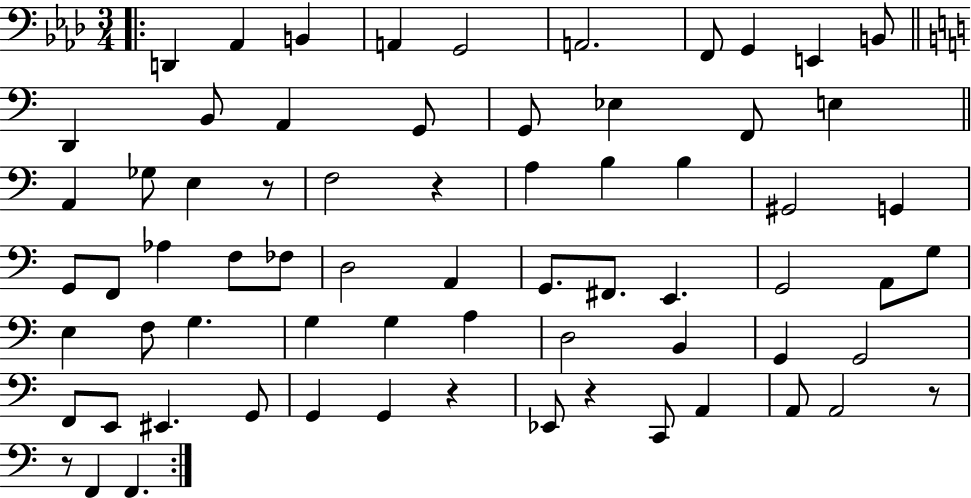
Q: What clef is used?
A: bass